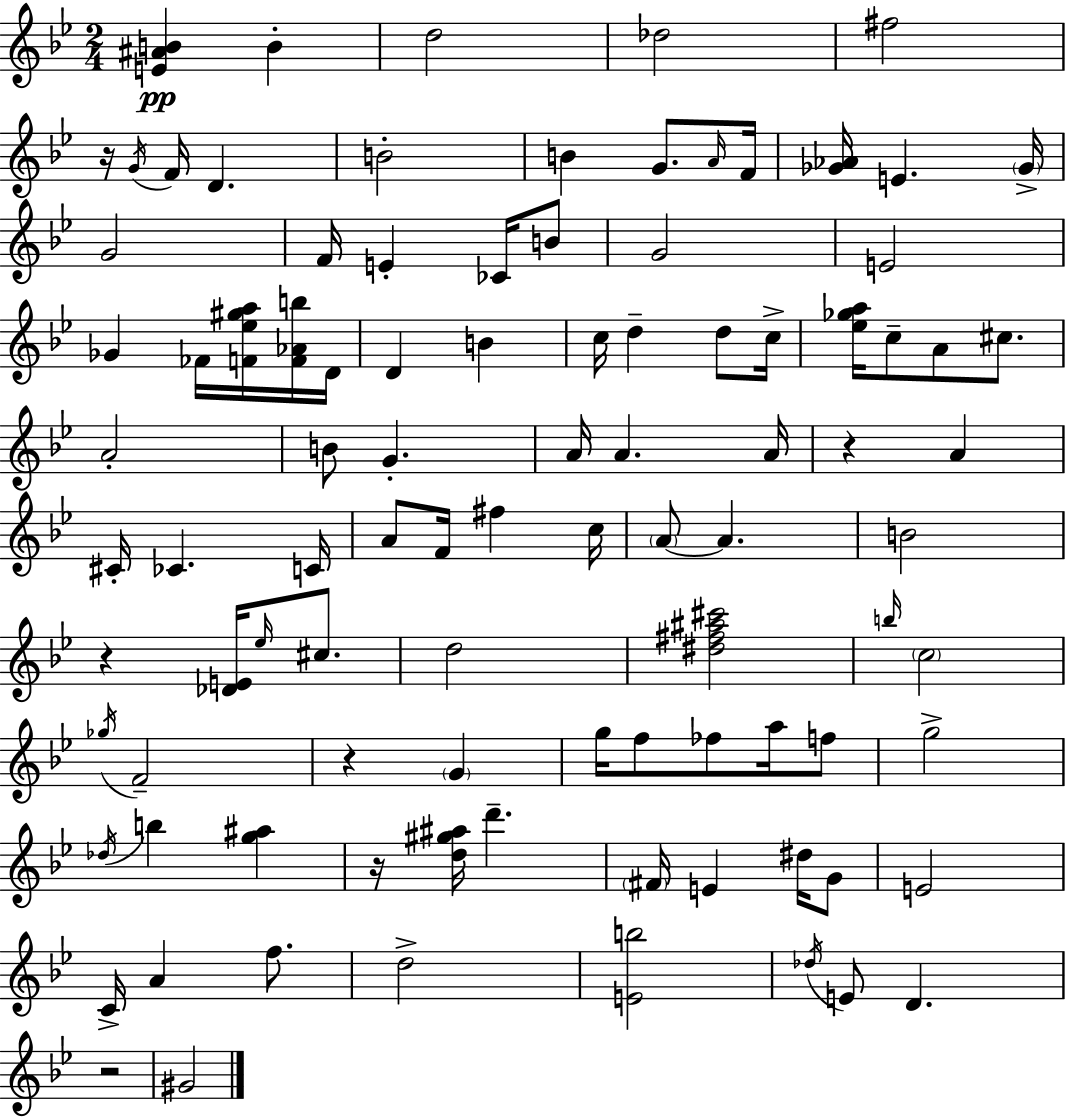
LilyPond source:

{
  \clef treble
  \numericTimeSignature
  \time 2/4
  \key g \minor
  <e' ais' b'>4\pp b'4-. | d''2 | des''2 | fis''2 | \break r16 \acciaccatura { g'16 } f'16 d'4. | b'2-. | b'4 g'8. \grace { a'16 } f'16 | <ges' aes'>16 e'4. \parenthesize ges'16-> | \break g'2 | f'16 e'4-. ces'16 b'8 | g'2 | e'2 | \break ges'4 fes'16 <f' ees'' gis'' a''>16 <f' aes' b''>16 d'16 | d'4 b'4 | c''16 d''4-- d''8 c''16-> | <ees'' ges'' a''>16 c''8-- a'8 cis''8. | \break a'2-. | b'8 g'4.-. | a'16 a'4. a'16 | r4 a'4 | \break cis'16-. ces'4. c'16 | a'8 f'16 fis''4 c''16 | \parenthesize a'8~ a'4. | b'2 | \break r4 <des' e'>16 \grace { ees''16 } cis''8. | d''2 | <dis'' fis'' ais'' cis'''>2 | \grace { b''16 } \parenthesize c''2 | \break \acciaccatura { ges''16 } f'2-- | r4 \parenthesize g'4 | g''16 f''8 fes''8 a''16 f''8 | g''2-> | \break \acciaccatura { des''16 } b''4 <g'' ais''>4 | r16 <d'' gis'' ais''>16 d'''4.-- | \parenthesize fis'16 e'4 dis''16 g'8 | e'2 | \break c'16-> a'4 f''8. | d''2-> | <e' b''>2 | \acciaccatura { des''16 } e'8 d'4. | \break r2 | gis'2 | \bar "|."
}